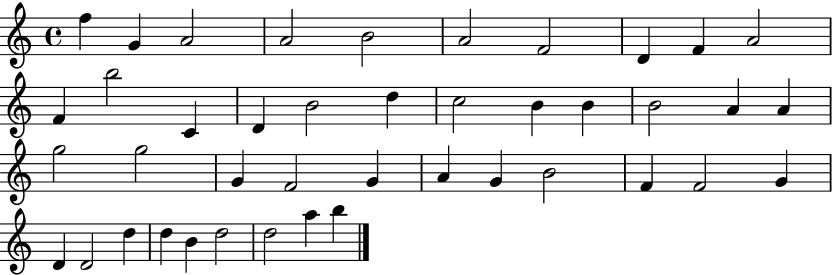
X:1
T:
M:C
L:1/8
K:C
f2 G2 A4 | A4 B4 | A4 F4 | D2 F2 A4 |
F2 b4 C2 | D2 B4 d2 | c4 B2 B2 | B4 A2 A2 |
g4 g4 | G2 F4 G2 | A2 G2 B4 | F2 F4 G2 |
D2 D4 d2 | d2 B2 d4 | d4 a2 b2 |]